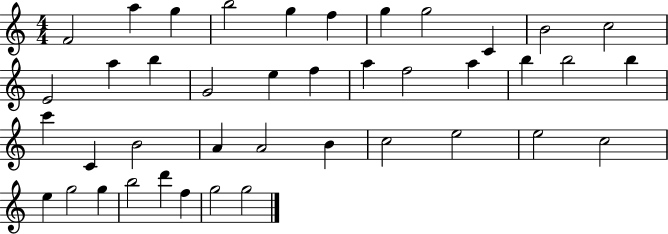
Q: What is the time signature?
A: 4/4